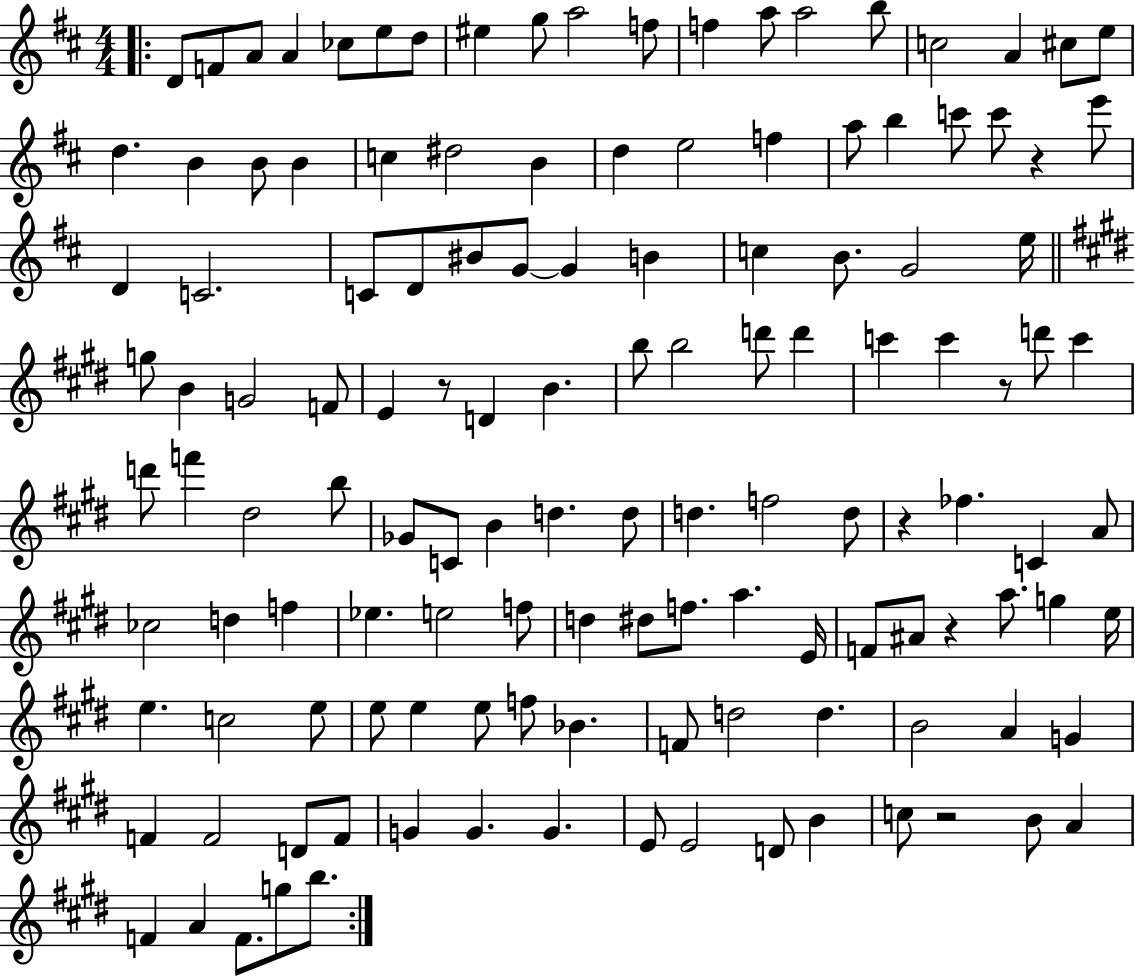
{
  \clef treble
  \numericTimeSignature
  \time 4/4
  \key d \major
  \repeat volta 2 { \bar ".|:" d'8 f'8 a'8 a'4 ces''8 e''8 d''8 | eis''4 g''8 a''2 f''8 | f''4 a''8 a''2 b''8 | c''2 a'4 cis''8 e''8 | \break d''4. b'4 b'8 b'4 | c''4 dis''2 b'4 | d''4 e''2 f''4 | a''8 b''4 c'''8 c'''8 r4 e'''8 | \break d'4 c'2. | c'8 d'8 bis'8 g'8~ g'4 b'4 | c''4 b'8. g'2 e''16 | \bar "||" \break \key e \major g''8 b'4 g'2 f'8 | e'4 r8 d'4 b'4. | b''8 b''2 d'''8 d'''4 | c'''4 c'''4 r8 d'''8 c'''4 | \break d'''8 f'''4 dis''2 b''8 | ges'8 c'8 b'4 d''4. d''8 | d''4. f''2 d''8 | r4 fes''4. c'4 a'8 | \break ces''2 d''4 f''4 | ees''4. e''2 f''8 | d''4 dis''8 f''8. a''4. e'16 | f'8 ais'8 r4 a''8. g''4 e''16 | \break e''4. c''2 e''8 | e''8 e''4 e''8 f''8 bes'4. | f'8 d''2 d''4. | b'2 a'4 g'4 | \break f'4 f'2 d'8 f'8 | g'4 g'4. g'4. | e'8 e'2 d'8 b'4 | c''8 r2 b'8 a'4 | \break f'4 a'4 f'8. g''8 b''8. | }
}